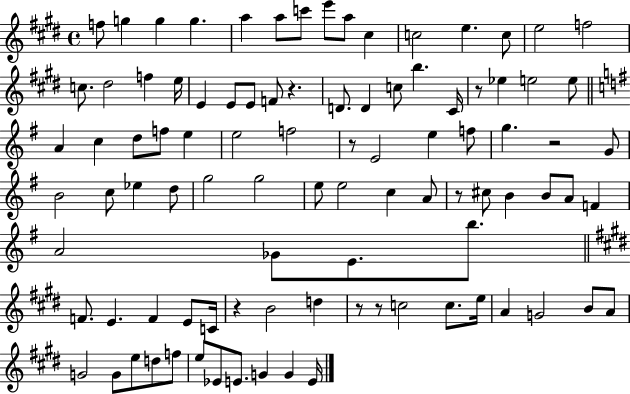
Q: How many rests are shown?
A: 8